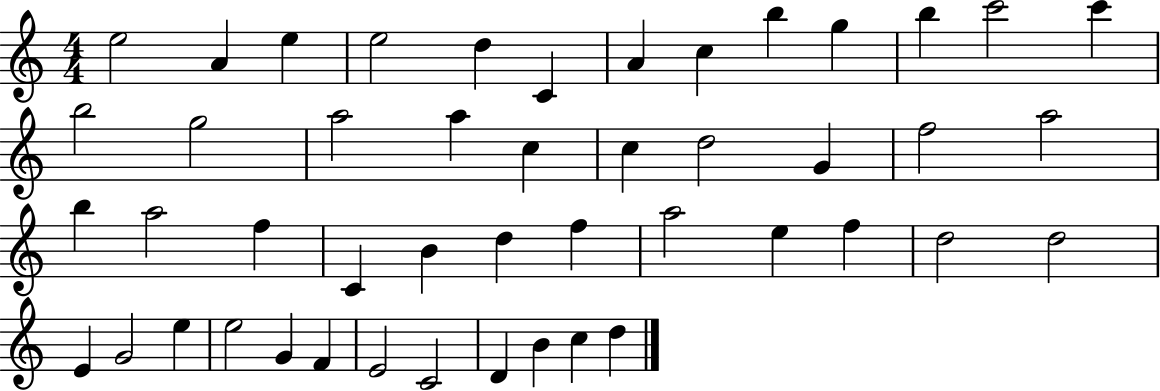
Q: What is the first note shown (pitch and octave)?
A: E5